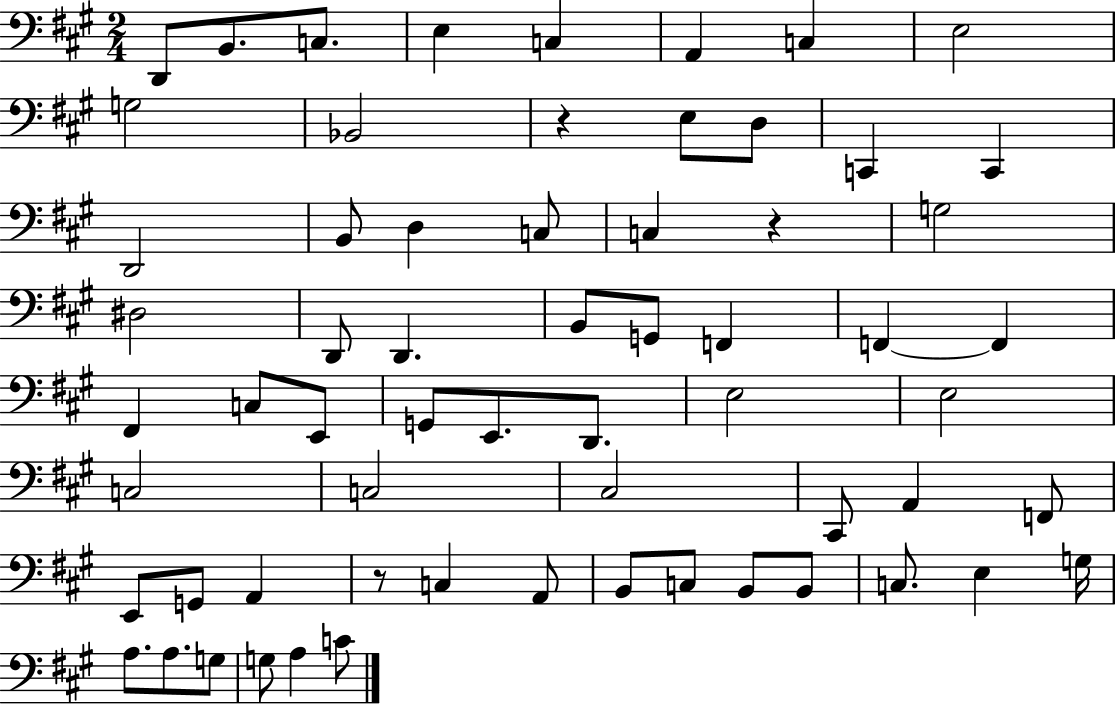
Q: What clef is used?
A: bass